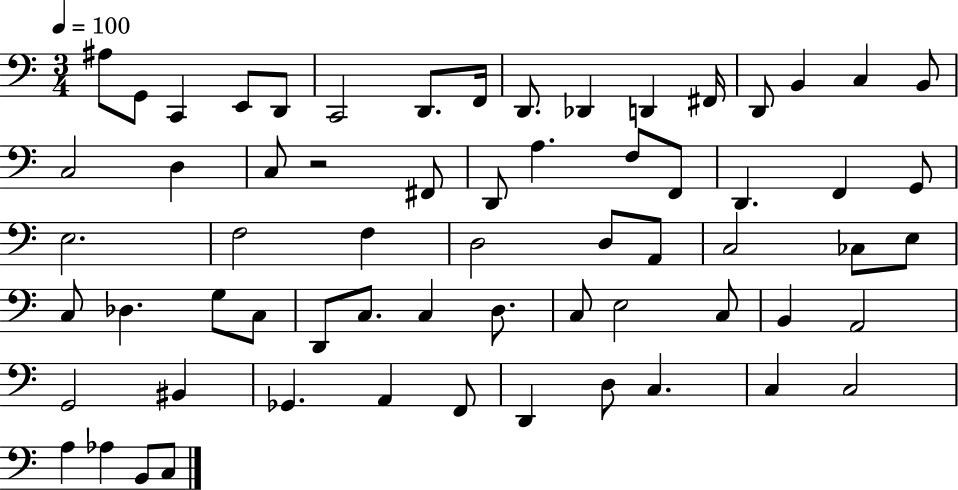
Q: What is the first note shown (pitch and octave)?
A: A#3